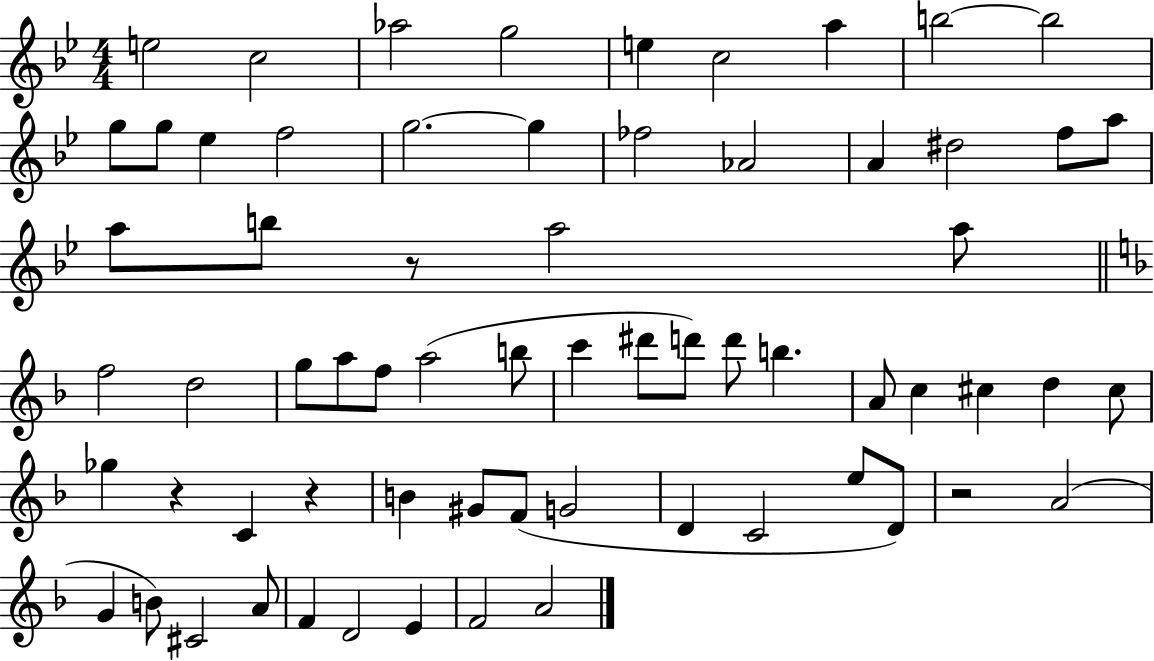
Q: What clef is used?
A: treble